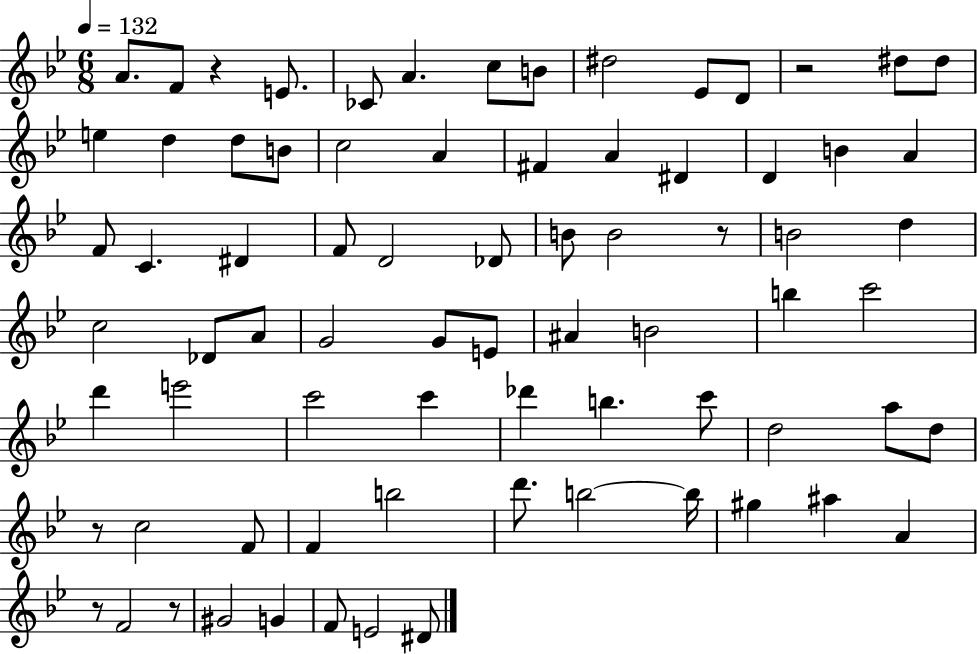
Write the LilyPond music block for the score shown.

{
  \clef treble
  \numericTimeSignature
  \time 6/8
  \key bes \major
  \tempo 4 = 132
  a'8. f'8 r4 e'8. | ces'8 a'4. c''8 b'8 | dis''2 ees'8 d'8 | r2 dis''8 dis''8 | \break e''4 d''4 d''8 b'8 | c''2 a'4 | fis'4 a'4 dis'4 | d'4 b'4 a'4 | \break f'8 c'4. dis'4 | f'8 d'2 des'8 | b'8 b'2 r8 | b'2 d''4 | \break c''2 des'8 a'8 | g'2 g'8 e'8 | ais'4 b'2 | b''4 c'''2 | \break d'''4 e'''2 | c'''2 c'''4 | des'''4 b''4. c'''8 | d''2 a''8 d''8 | \break r8 c''2 f'8 | f'4 b''2 | d'''8. b''2~ b''16 | gis''4 ais''4 a'4 | \break r8 f'2 r8 | gis'2 g'4 | f'8 e'2 dis'8 | \bar "|."
}